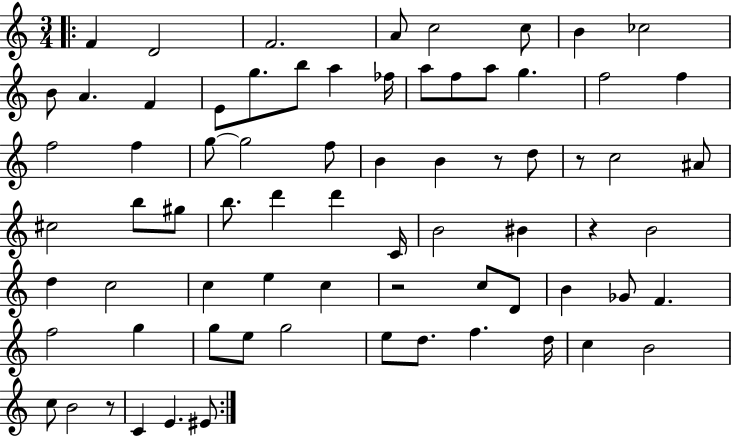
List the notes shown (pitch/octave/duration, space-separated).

F4/q D4/h F4/h. A4/e C5/h C5/e B4/q Cb5/h B4/e A4/q. F4/q E4/e G5/e. B5/e A5/q Fb5/s A5/e F5/e A5/e G5/q. F5/h F5/q F5/h F5/q G5/e G5/h F5/e B4/q B4/q R/e D5/e R/e C5/h A#4/e C#5/h B5/e G#5/e B5/e. D6/q D6/q C4/s B4/h B#4/q R/q B4/h D5/q C5/h C5/q E5/q C5/q R/h C5/e D4/e B4/q Gb4/e F4/q. F5/h G5/q G5/e E5/e G5/h E5/e D5/e. F5/q. D5/s C5/q B4/h C5/e B4/h R/e C4/q E4/q. E#4/e